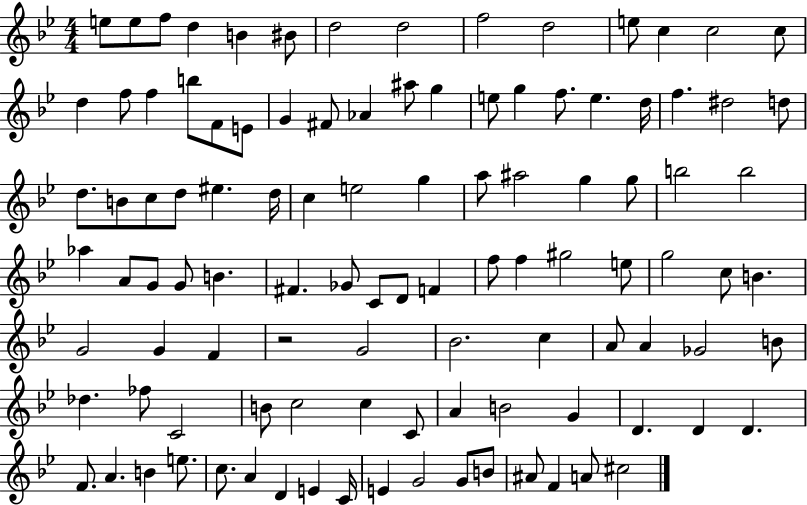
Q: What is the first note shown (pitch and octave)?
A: E5